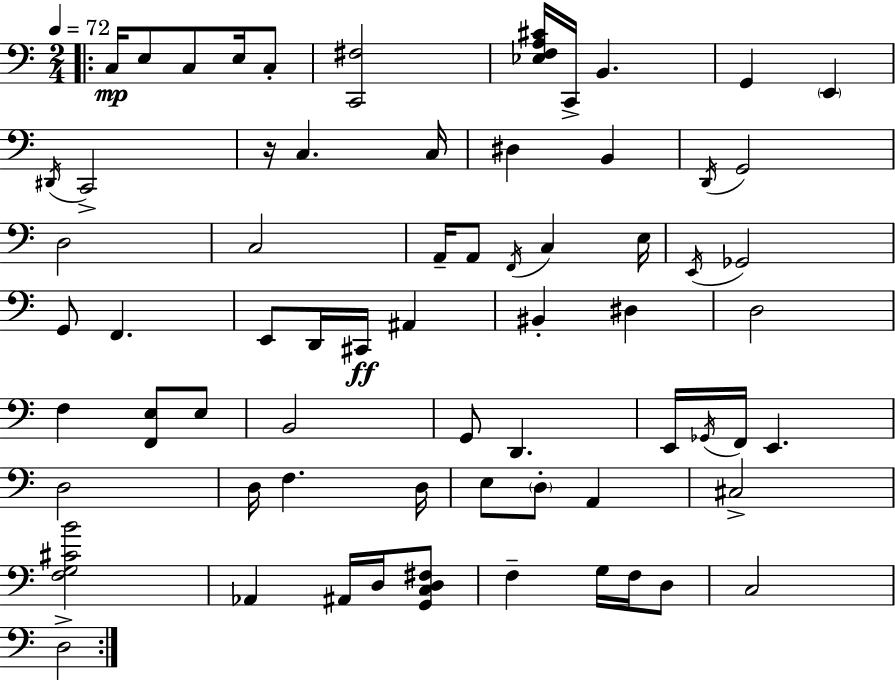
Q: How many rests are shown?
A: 1